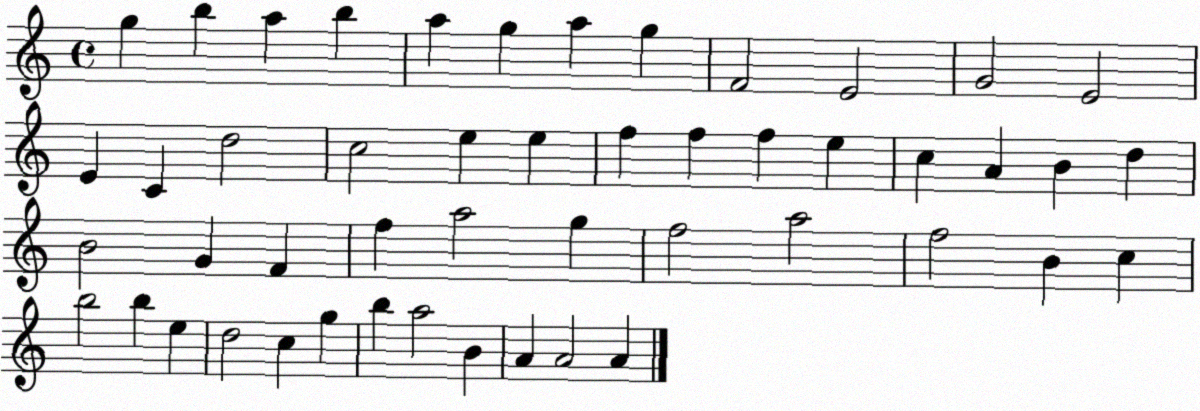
X:1
T:
M:C
L:1/8
K:C
g2 b2 a2 b2 | a2 g2 a2 g2 | F4 E4 | G4 E4 |
E2 C2 d4 | c4 e2 e2 | f2 f2 f2 e2 | c2 A2 B2 d2 |
B4 G2 F2 | f2 a4 g2 | f4 a4 | f4 B2 c2 |
b4 b2 e2 | d4 c2 g2 | b2 a4 B2 | A2 A4 A2 |]